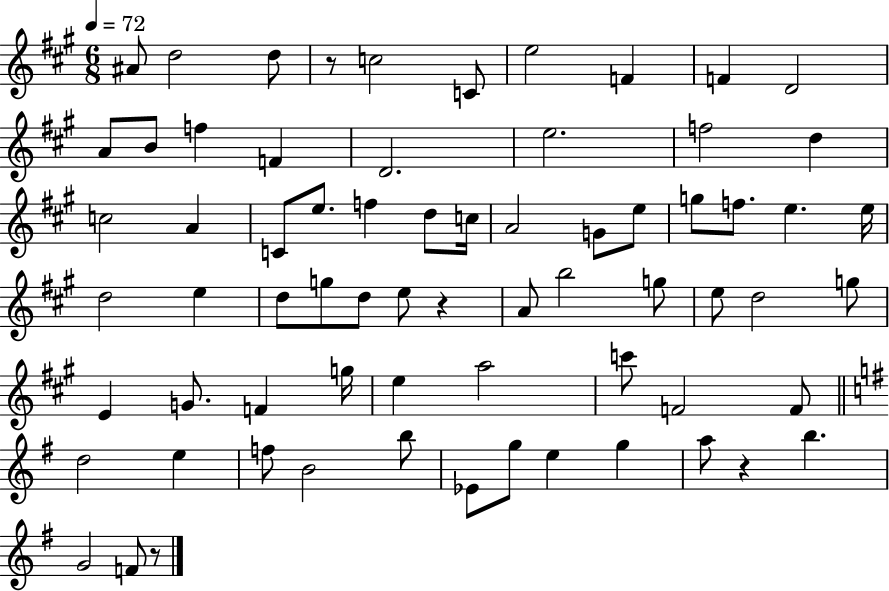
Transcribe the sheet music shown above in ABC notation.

X:1
T:
M:6/8
L:1/8
Q:1/4=72
K:A
^A d4 d | z =c4 =C | e4 =F2 | =F2 D4 |
A B =f2 =F2 | D6 | e6 | =f4 d2 |
=c4 A2 | =C e3/2 =f2 d =c/2 | A4 =G e | =g =f3/2 e3 e/2 |
d4 e2 | d =g d e z2 | A b4 =g | e d4 =g |
E2 =G3/2 =F2 =g/2 | e2 a4 | =c' =F4 =F ||
K:G
d4 e2 | =f B4 b | _E g =e2 g2 | a z2 b3 |
G4 =F z |]